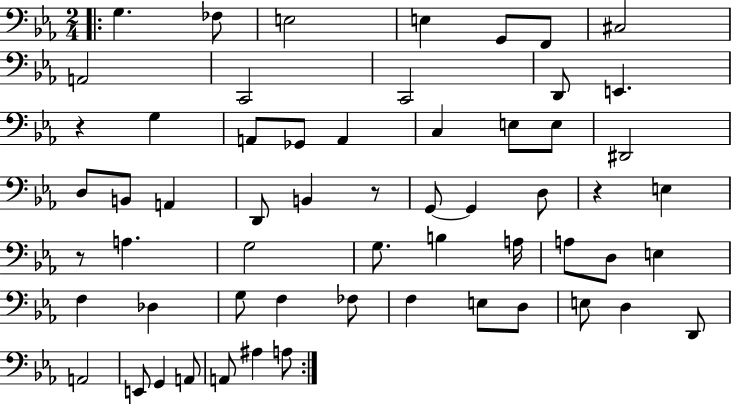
G3/q. Fb3/e E3/h E3/q G2/e F2/e C#3/h A2/h C2/h C2/h D2/e E2/q. R/q G3/q A2/e Gb2/e A2/q C3/q E3/e E3/e D#2/h D3/e B2/e A2/q D2/e B2/q R/e G2/e G2/q D3/e R/q E3/q R/e A3/q. G3/h G3/e. B3/q A3/s A3/e D3/e E3/q F3/q Db3/q G3/e F3/q Fb3/e F3/q E3/e D3/e E3/e D3/q D2/e A2/h E2/e G2/q A2/e A2/e A#3/q A3/e